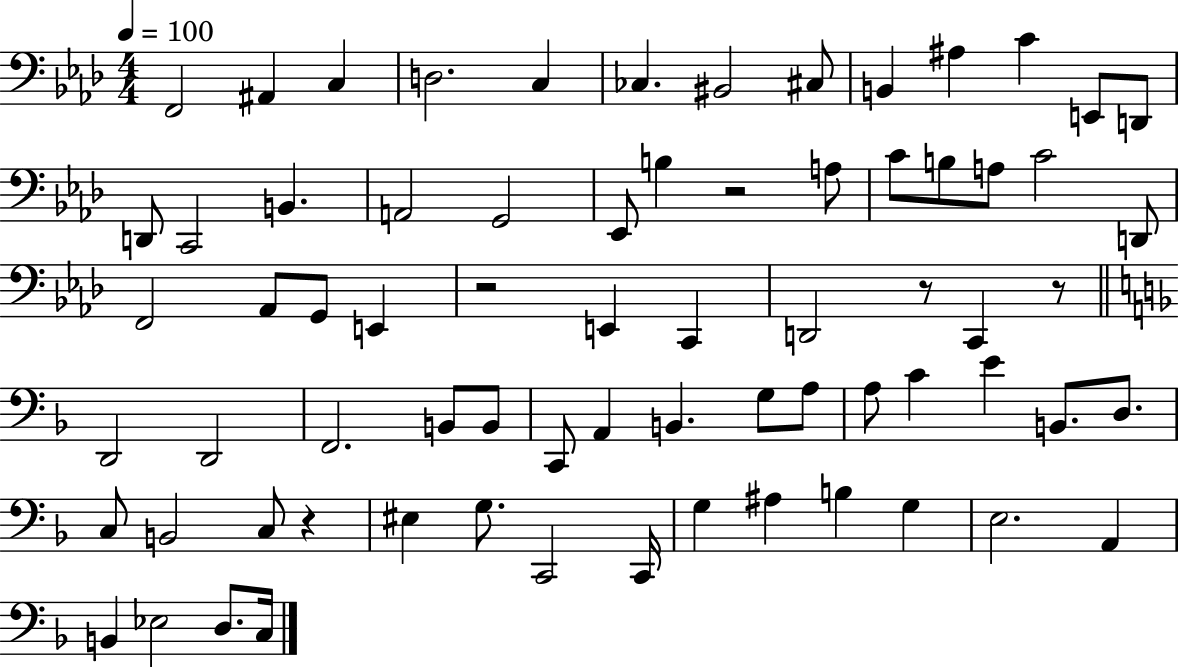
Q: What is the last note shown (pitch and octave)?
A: C3